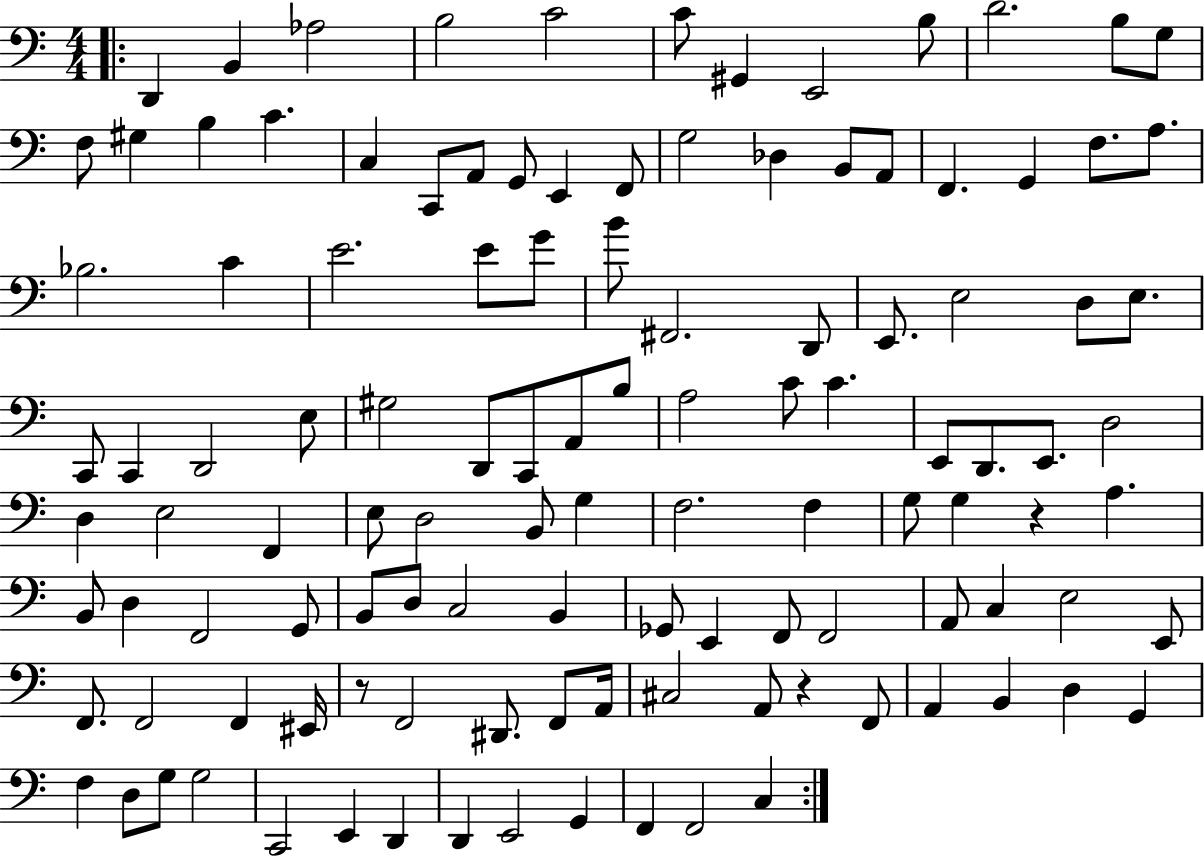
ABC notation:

X:1
T:
M:4/4
L:1/8
K:C clef=bass
|: D,,2 B,,2 _A,4 | B,4 C4 | C ^G,,2 E,,4 B, | D6 B, G, |
F, ^G,2 B,2 C3 | C,2 C,, A,, G,, E,,2 F,, | G,4 _D,2 B,, A,, | F,,3 G,,2 F,3/2 A,3/2 |
_B,6 C2 | E6 E G | B ^F,,6 D,, | E,,3/2 E,4 D, E,3/2 |
C,, C,,2 D,,4 E, | ^G,4 D,, C,, A,, B, | A,4 C C3 | E,, D,,3/2 E,,3/2 D,4 |
D,2 E,4 F,,2 | E, D,4 B,, G,2 | F,6 F,2 | G, G,2 z2 A,3 |
B,, D,2 F,,4 G,, | B,, D, C,4 B,,2 | _G,, E,,2 F,, F,,4 | A,, C,2 E,4 E,, |
F,,3/2 F,,4 F,,2 ^E,,/2 | z F,,4 ^D,,3/2 F,, A,,/2 | ^C,4 A,, z2 F,, | A,,2 B,,2 D,2 G,,2 |
F,2 D, G, G,4 | C,,4 E,,2 D,,2 | D,,2 E,,4 G,,2 | F,,2 F,,4 C,2 :|